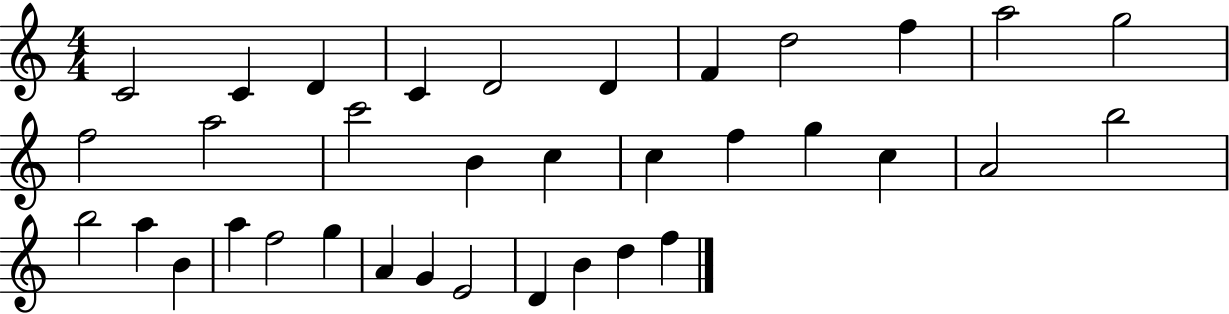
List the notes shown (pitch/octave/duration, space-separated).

C4/h C4/q D4/q C4/q D4/h D4/q F4/q D5/h F5/q A5/h G5/h F5/h A5/h C6/h B4/q C5/q C5/q F5/q G5/q C5/q A4/h B5/h B5/h A5/q B4/q A5/q F5/h G5/q A4/q G4/q E4/h D4/q B4/q D5/q F5/q